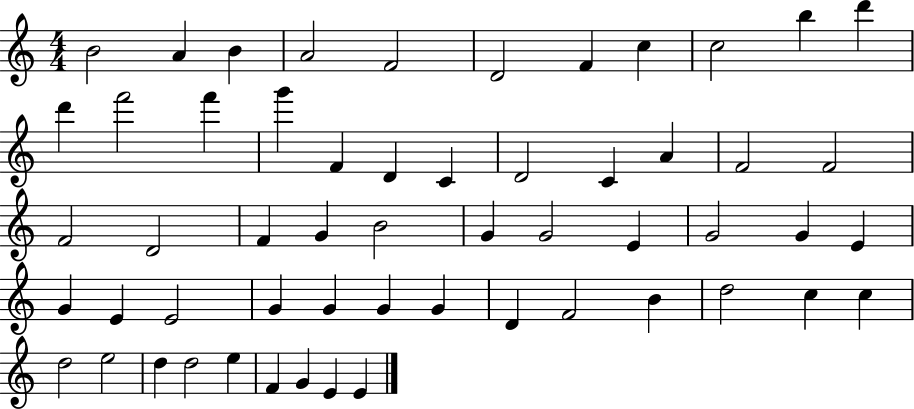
X:1
T:
M:4/4
L:1/8
K:C
B4 A2 B2 | A4 F4 | D4 F2 c2 | c4 b2 d'2 |
d'2 f'4 f'2 | g'2 F2 D2 C2 | D4 C2 A2 | F4 F4 |
F4 D4 | F2 G2 B4 | G2 G4 E2 | G4 G2 E2 |
G2 E2 E4 | G2 G2 G2 G2 | D2 F4 B2 | d4 c2 c2 |
d4 e4 | d2 d4 e2 | F2 G2 E2 E2 |]